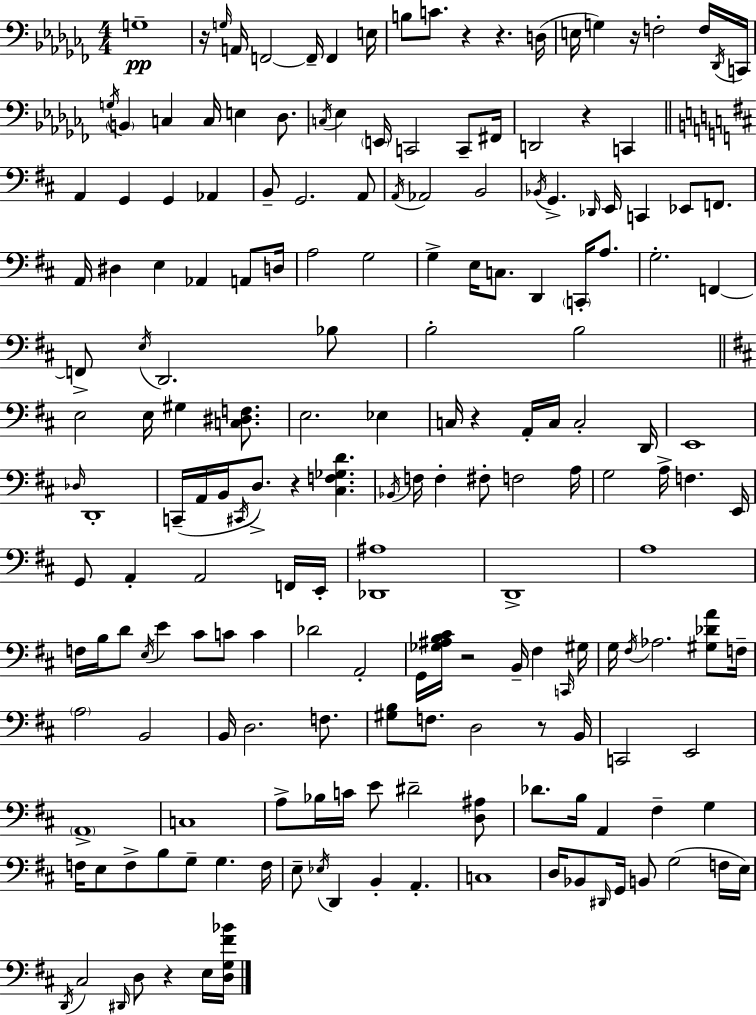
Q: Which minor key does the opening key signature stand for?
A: Ab minor